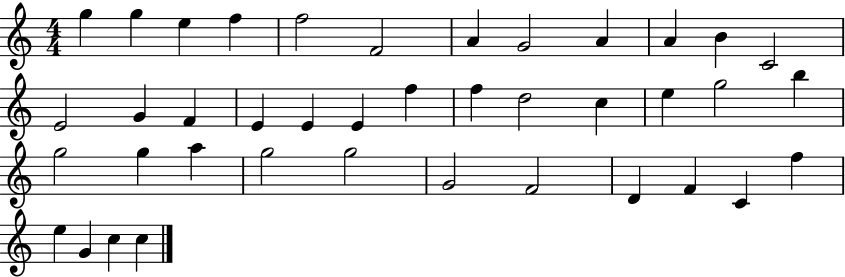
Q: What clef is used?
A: treble